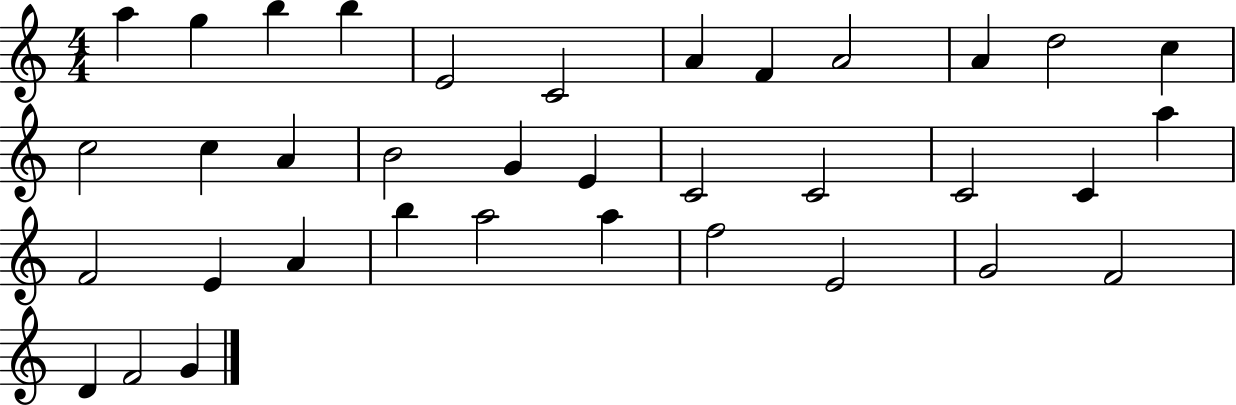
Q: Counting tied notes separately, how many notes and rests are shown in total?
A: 36